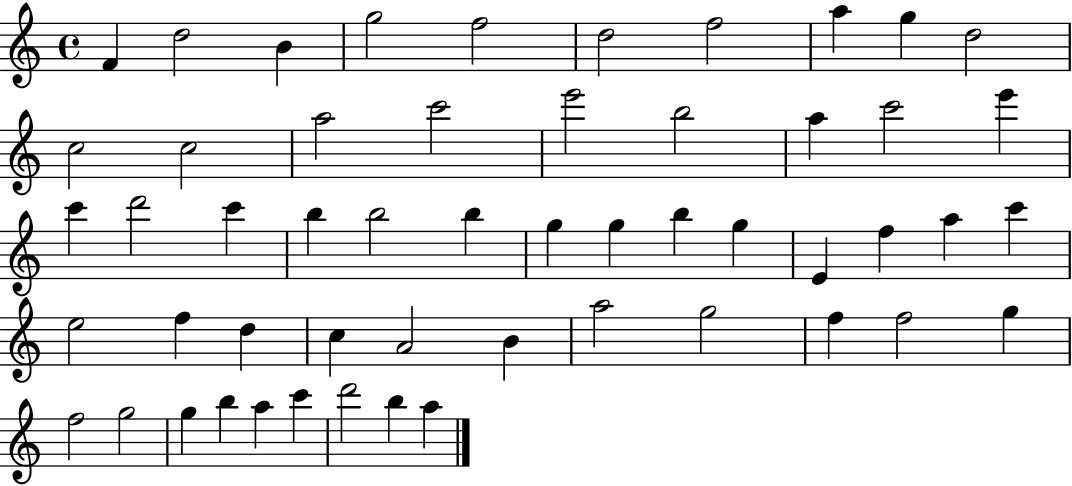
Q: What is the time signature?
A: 4/4